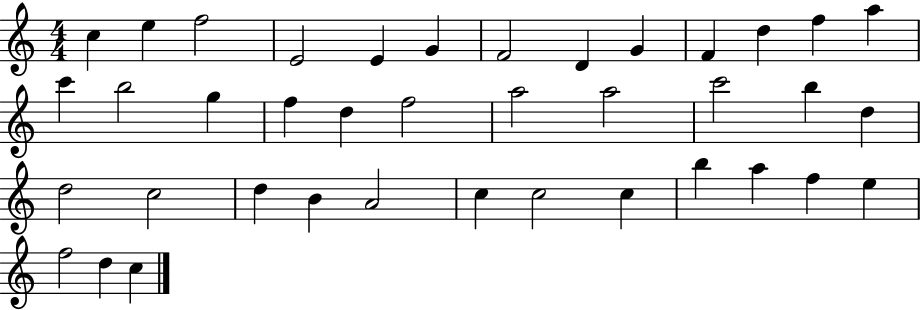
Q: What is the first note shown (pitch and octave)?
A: C5